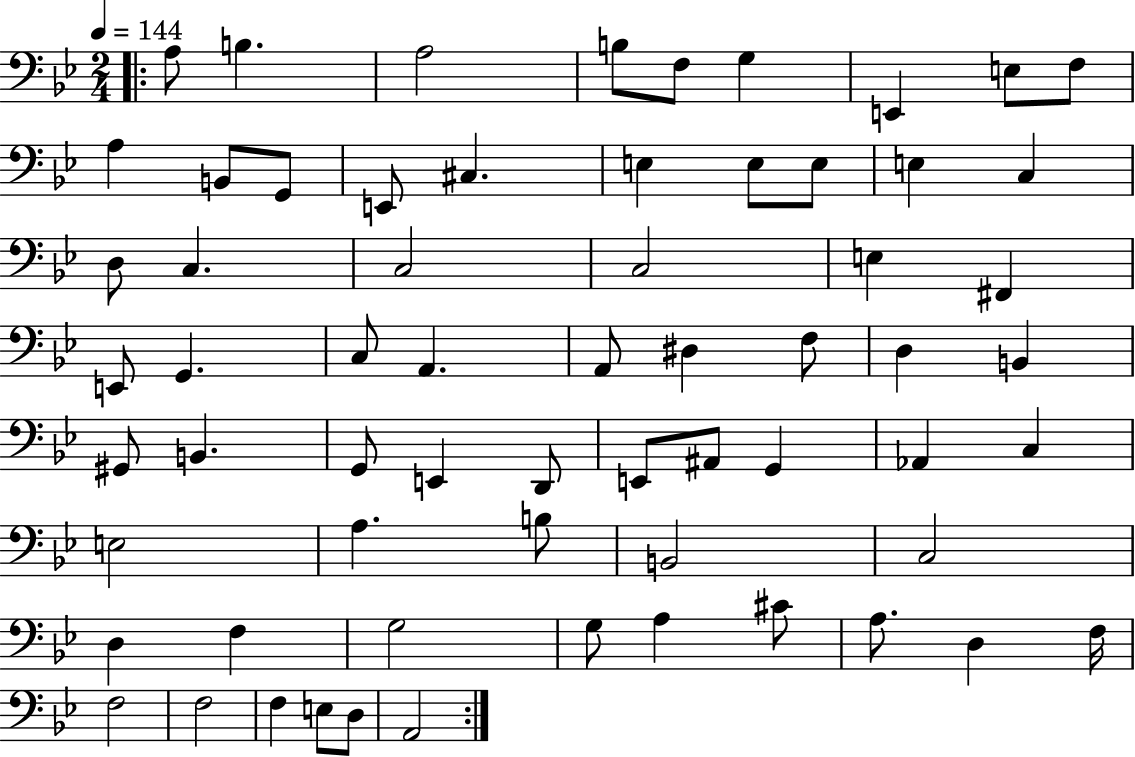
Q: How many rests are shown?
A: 0